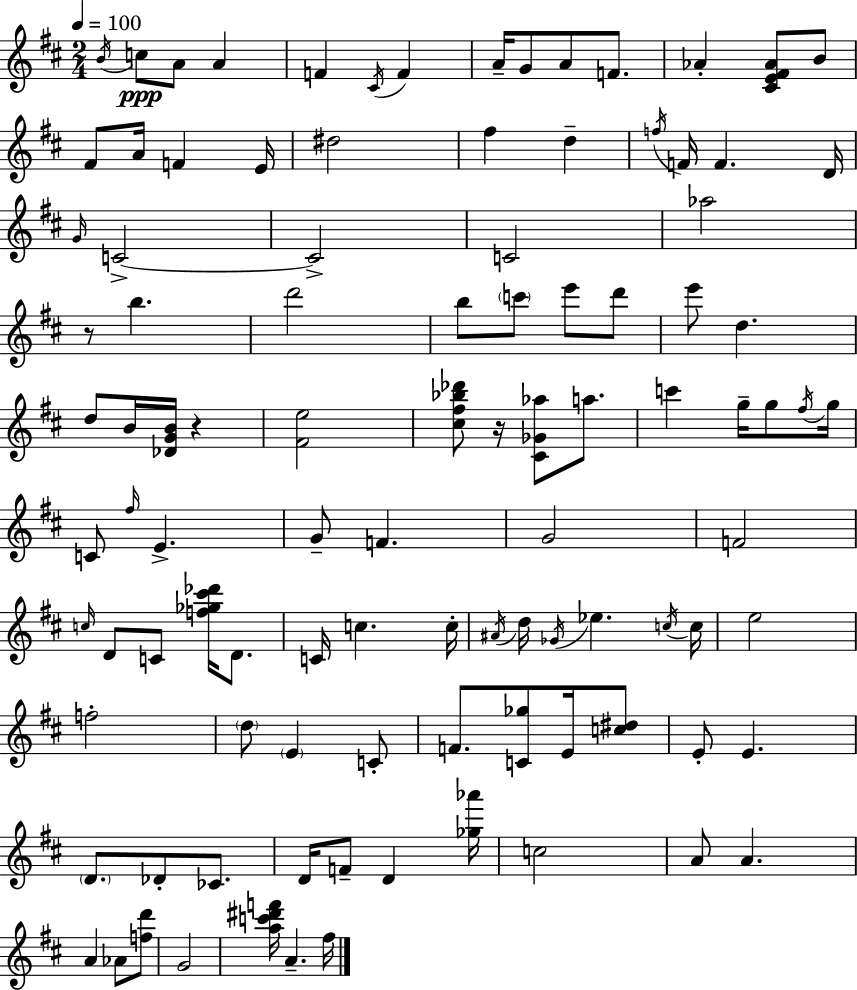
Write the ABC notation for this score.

X:1
T:
M:2/4
L:1/8
Q:1/4=100
K:D
{/B/2} !ppp!=c A A2 | =F2 {/C/2} =F2 | !tenuto!A/2 G A =F3/2 | ._A2 [CEF_A] B |
F A/2 =F2 E/2 | ^d4 | f2 !tenuto!d2 | {/=f/2} =F/2 =F3 D/2 |
{G/2} !accent!=C4- | !accent!=C4 | =C4 | _a4 |
z b3 | d'4 | b =c' e' d' | e' d3 |
d B/2 [_DGB]/2 z2 | [Fe]4 | [cf_b_d'] z/2 [C_G_a] =a3/2 | =c'2 !tenuto!g/2 g {/f/2} g/2 |
=C {f/2} !accent!E3 | !tenuto!G =F3 | G4 | =F4 |
{=c/2} D =C [=f_g^c'_d']/2 =D3/2 | =C/2 =c3 .=c/2 | {/^A/2} d/2 {/_G/2} _e3 {/=c/2} =c/2 | e4 |
.=f4 | d E2 .=C | =F3/2 [=C_g] E/2 [=c^d] | .E E3 |
D3/2 ._D _C3/2 | D/2 !tenuto!=F D2 [_g_a']/2 | =c4 | A A3 |
A2 _A [=fd'] | G4 | [a=c'^d'=f']/2 !tenuto!A3 ^f/2 |]